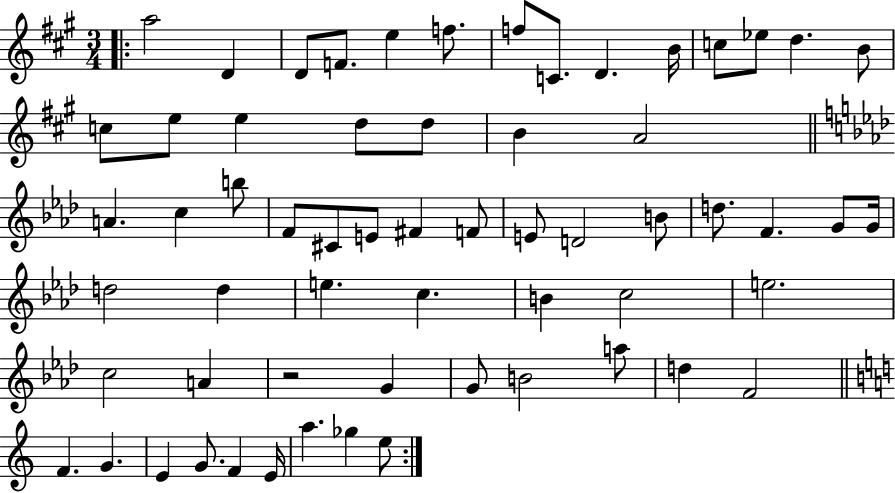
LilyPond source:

{
  \clef treble
  \numericTimeSignature
  \time 3/4
  \key a \major
  \repeat volta 2 { \bar ".|:" a''2 d'4 | d'8 f'8. e''4 f''8. | f''8 c'8. d'4. b'16 | c''8 ees''8 d''4. b'8 | \break c''8 e''8 e''4 d''8 d''8 | b'4 a'2 | \bar "||" \break \key aes \major a'4. c''4 b''8 | f'8 cis'8 e'8 fis'4 f'8 | e'8 d'2 b'8 | d''8. f'4. g'8 g'16 | \break d''2 d''4 | e''4. c''4. | b'4 c''2 | e''2. | \break c''2 a'4 | r2 g'4 | g'8 b'2 a''8 | d''4 f'2 | \break \bar "||" \break \key c \major f'4. g'4. | e'4 g'8. f'4 e'16 | a''4. ges''4 e''8 | }
}